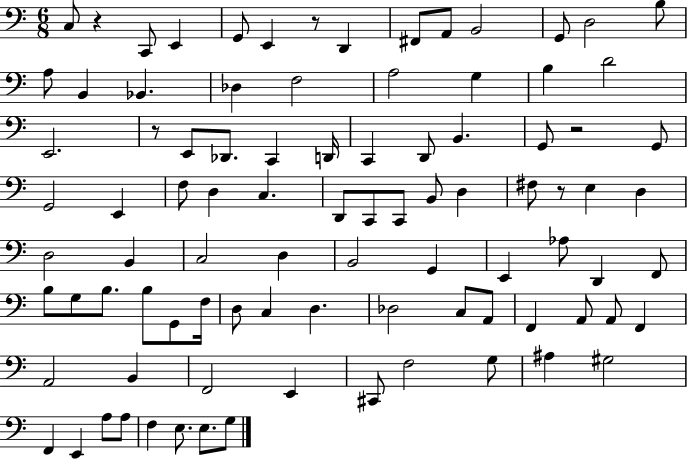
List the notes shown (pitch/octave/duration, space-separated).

C3/e R/q C2/e E2/q G2/e E2/q R/e D2/q F#2/e A2/e B2/h G2/e D3/h B3/e A3/e B2/q Bb2/q. Db3/q F3/h A3/h G3/q B3/q D4/h E2/h. R/e E2/e Db2/e. C2/q D2/s C2/q D2/e B2/q. G2/e R/h G2/e G2/h E2/q F3/e D3/q C3/q. D2/e C2/e C2/e B2/e D3/q F#3/e R/e E3/q D3/q D3/h B2/q C3/h D3/q B2/h G2/q E2/q Ab3/e D2/q F2/e B3/e G3/e B3/e. B3/e G2/e F3/s D3/e C3/q D3/q. Db3/h C3/e A2/e F2/q A2/e A2/e F2/q A2/h B2/q F2/h E2/q C#2/e F3/h G3/e A#3/q G#3/h F2/q E2/q A3/e A3/e F3/q E3/e. E3/e. G3/e